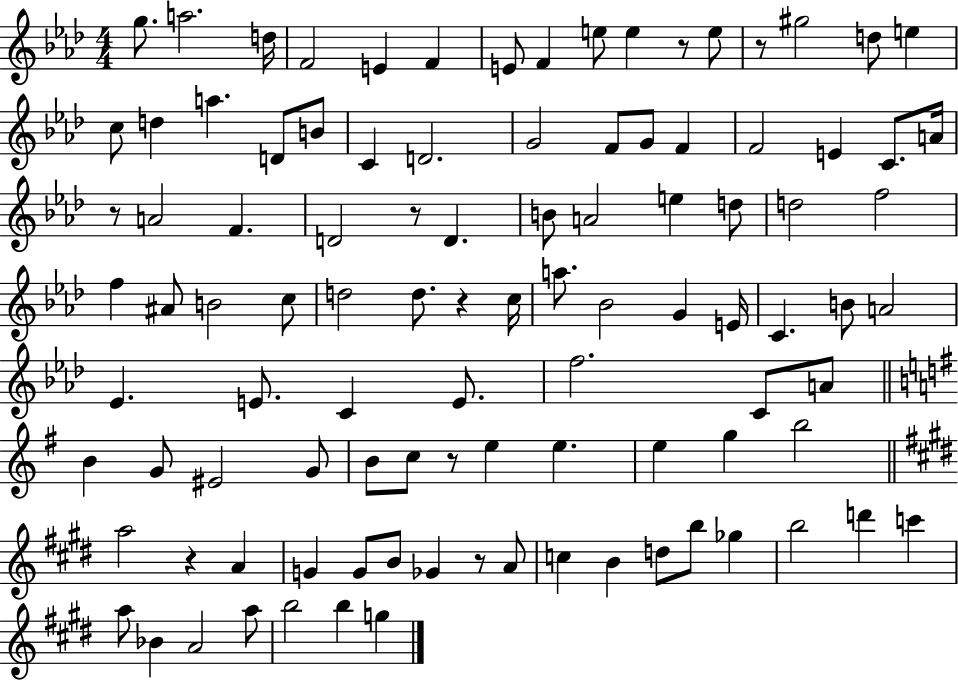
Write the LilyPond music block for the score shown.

{
  \clef treble
  \numericTimeSignature
  \time 4/4
  \key aes \major
  g''8. a''2. d''16 | f'2 e'4 f'4 | e'8 f'4 e''8 e''4 r8 e''8 | r8 gis''2 d''8 e''4 | \break c''8 d''4 a''4. d'8 b'8 | c'4 d'2. | g'2 f'8 g'8 f'4 | f'2 e'4 c'8. a'16 | \break r8 a'2 f'4. | d'2 r8 d'4. | b'8 a'2 e''4 d''8 | d''2 f''2 | \break f''4 ais'8 b'2 c''8 | d''2 d''8. r4 c''16 | a''8. bes'2 g'4 e'16 | c'4. b'8 a'2 | \break ees'4. e'8. c'4 e'8. | f''2. c'8 a'8 | \bar "||" \break \key e \minor b'4 g'8 eis'2 g'8 | b'8 c''8 r8 e''4 e''4. | e''4 g''4 b''2 | \bar "||" \break \key e \major a''2 r4 a'4 | g'4 g'8 b'8 ges'4 r8 a'8 | c''4 b'4 d''8 b''8 ges''4 | b''2 d'''4 c'''4 | \break a''8 bes'4 a'2 a''8 | b''2 b''4 g''4 | \bar "|."
}